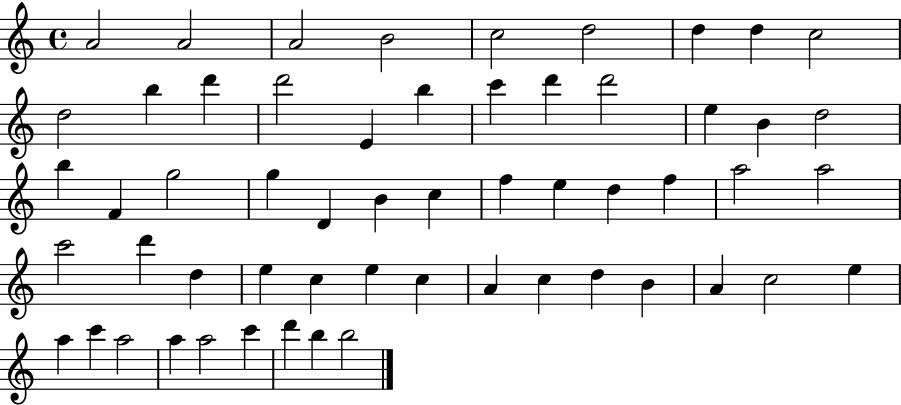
{
  \clef treble
  \time 4/4
  \defaultTimeSignature
  \key c \major
  a'2 a'2 | a'2 b'2 | c''2 d''2 | d''4 d''4 c''2 | \break d''2 b''4 d'''4 | d'''2 e'4 b''4 | c'''4 d'''4 d'''2 | e''4 b'4 d''2 | \break b''4 f'4 g''2 | g''4 d'4 b'4 c''4 | f''4 e''4 d''4 f''4 | a''2 a''2 | \break c'''2 d'''4 d''4 | e''4 c''4 e''4 c''4 | a'4 c''4 d''4 b'4 | a'4 c''2 e''4 | \break a''4 c'''4 a''2 | a''4 a''2 c'''4 | d'''4 b''4 b''2 | \bar "|."
}